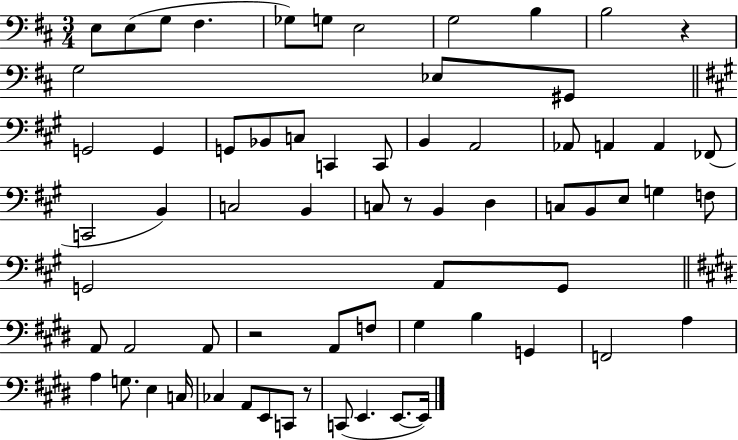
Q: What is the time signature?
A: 3/4